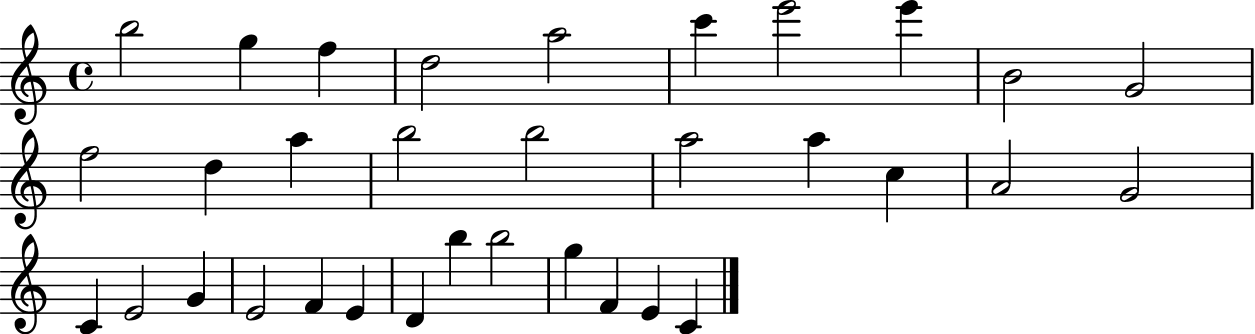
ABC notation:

X:1
T:
M:C
L:1/8
K:C
b4 g2 f2 | d4 a4 | c'2 e'4 e'2 | B4 G4 |
f4 d2 a2 | b4 b4 | a4 a2 c2 | A4 G4 |
C2 E4 G2 | E4 F2 E2 | D2 b2 b4 | g2 F2 E2 C2 |]